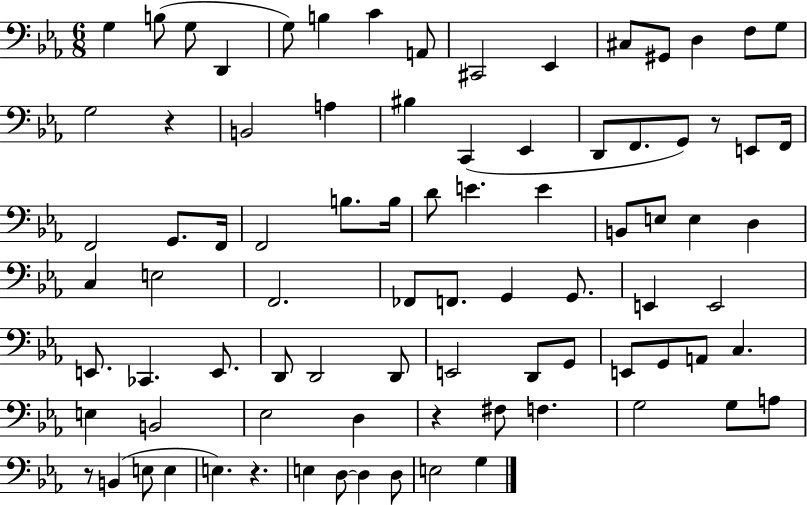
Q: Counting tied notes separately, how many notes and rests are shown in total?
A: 85